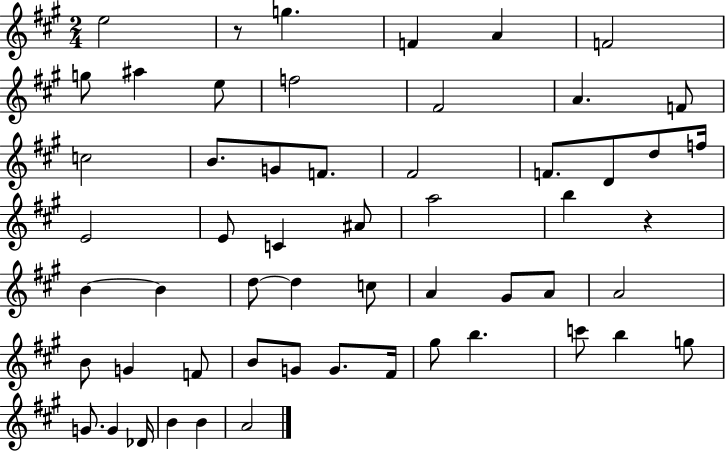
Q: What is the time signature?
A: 2/4